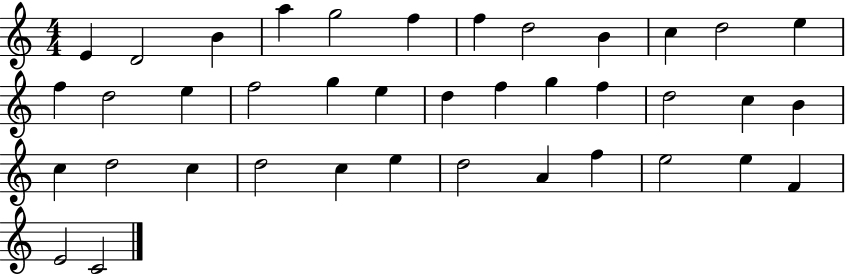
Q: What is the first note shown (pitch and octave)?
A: E4